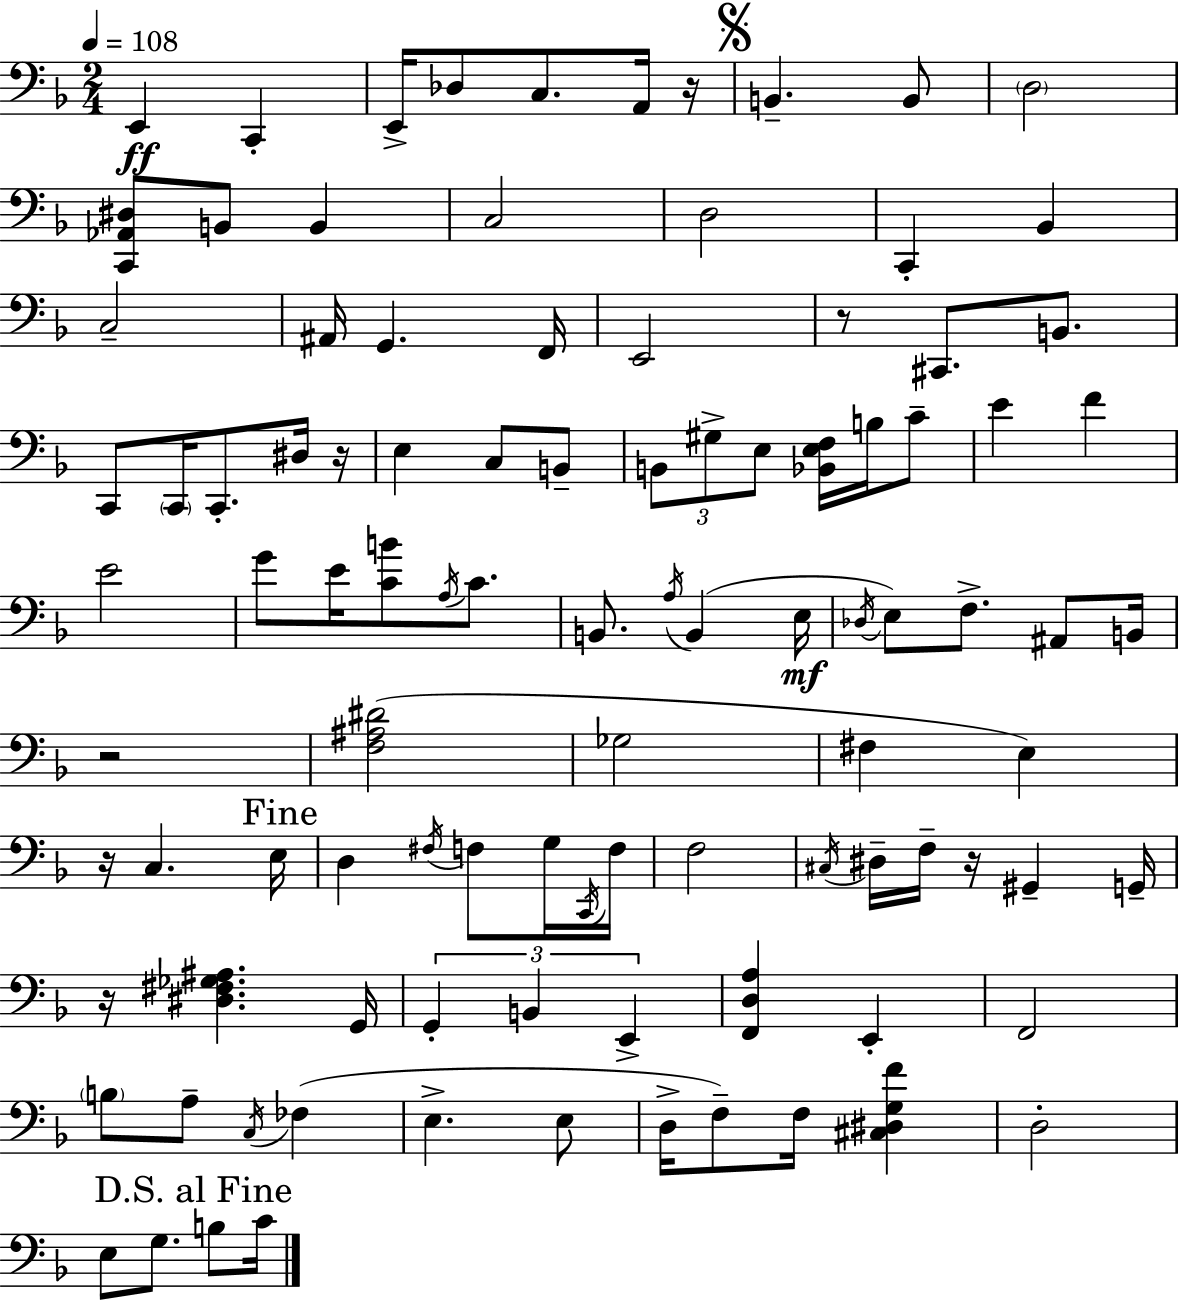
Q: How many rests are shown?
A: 7